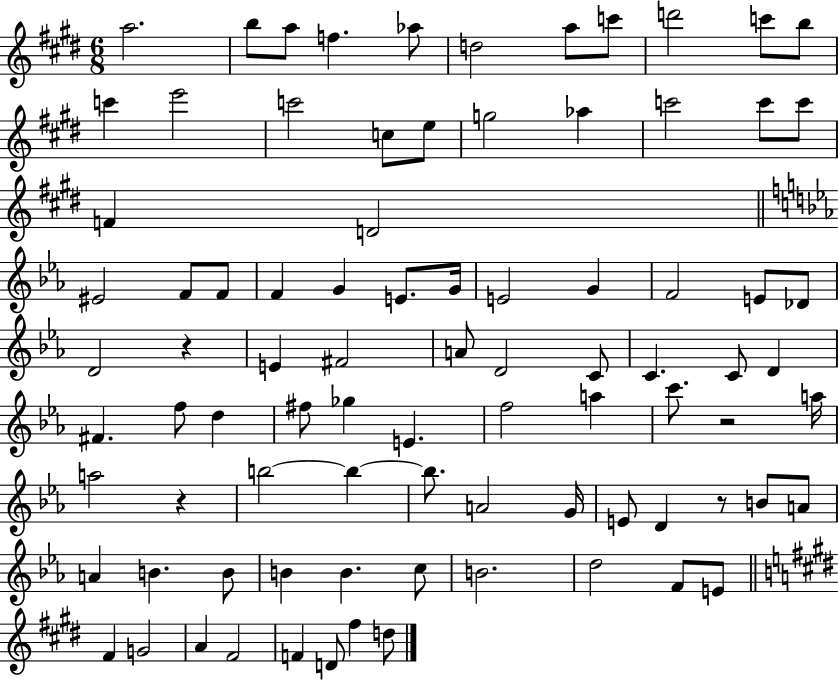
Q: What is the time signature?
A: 6/8